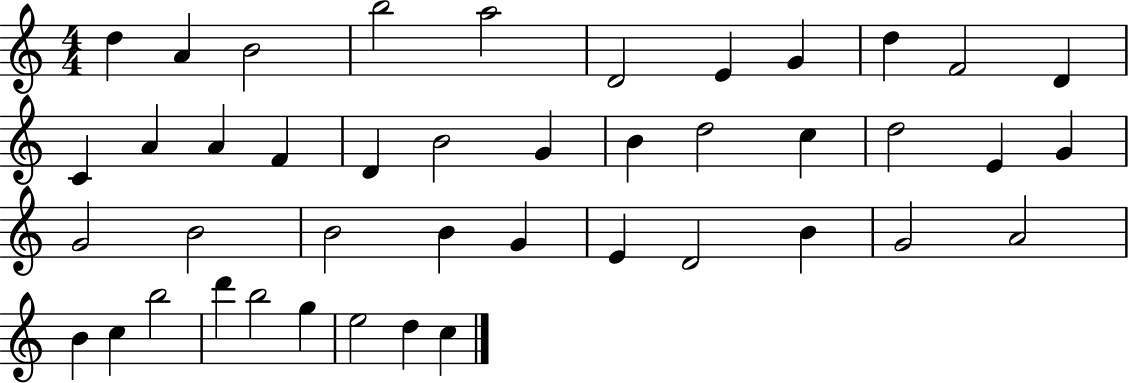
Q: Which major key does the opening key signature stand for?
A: C major